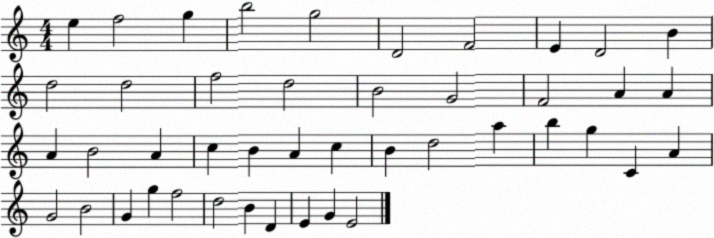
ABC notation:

X:1
T:
M:4/4
L:1/8
K:C
e2 f4 g2 | b4 g4 | D4 F4 | E2 D4 B2 |
d4 d4 | f4 d4 | B4 G4 | F4 A2 A2 |
A2 B4 A2 | c2 B2 A2 c2 | B2 d4 a2 | b2 g2 C2 A2 |
G4 B4 | G2 g2 f4 | d4 B2 D2 | E2 G2 E4 |]